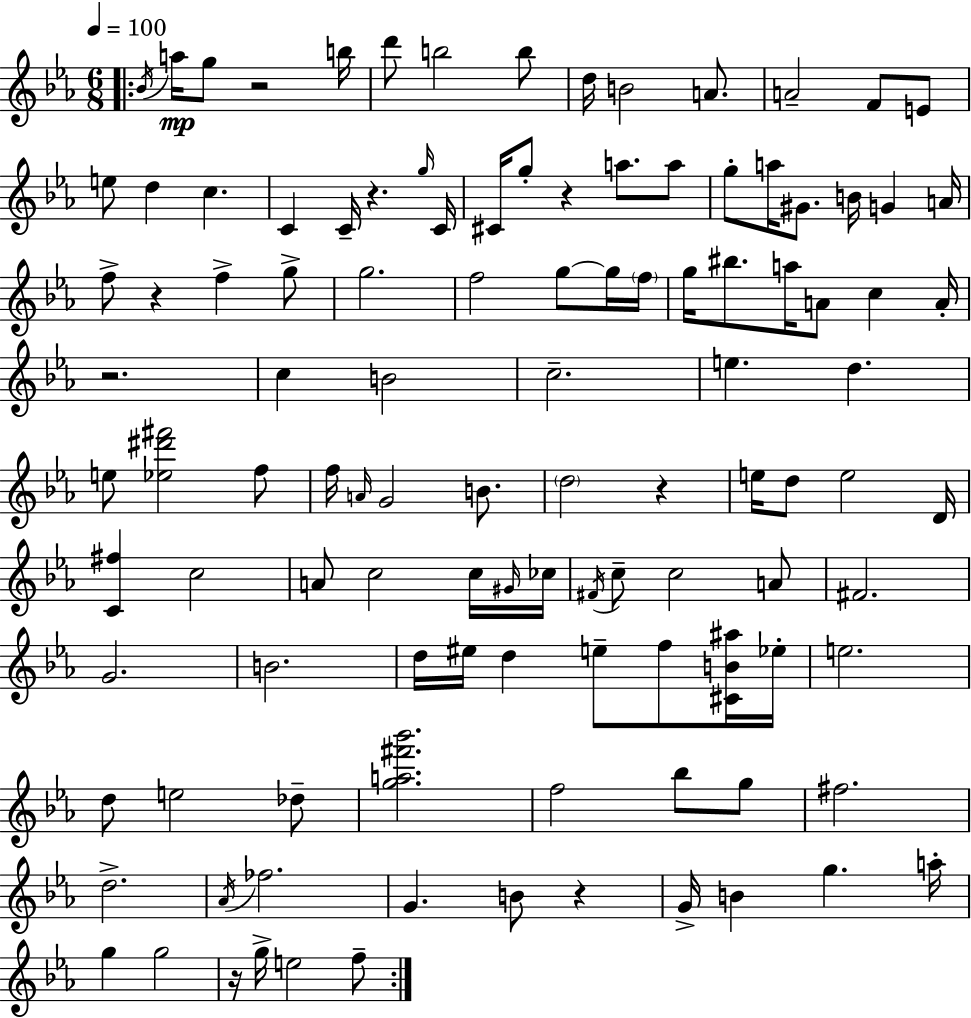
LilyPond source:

{
  \clef treble
  \numericTimeSignature
  \time 6/8
  \key c \minor
  \tempo 4 = 100
  \repeat volta 2 { \bar ".|:" \acciaccatura { bes'16 }\mp a''16 g''8 r2 b''16 | d'''8 b''2 b''8 | d''16 b'2 a'8. | a'2-- f'8 e'8 | \break e''8 d''4 c''4. | c'4 c'16-- r4. \grace { g''16 } c'16 | cis'16 g''8-. r4 a''8. a''8 | g''8-. a''16 gis'8. b'16 g'4 a'16 | \break f''8-> r4 f''4-> g''8-> | g''2. | f''2 g''8~ g''16 \parenthesize f''16 | g''16 bis''8. a''16 a'8 c''4 a'16-. | \break r2. | c''4 b'2 | c''2.-- | e''4. d''4. | \break e''8 <ees'' dis''' fis'''>2 f''8 | f''16 \grace { a'16 } g'2 b'8. | \parenthesize d''2 r4 | e''16 d''8 e''2 d'16 | \break <c' fis''>4 c''2 | a'8 c''2 c''16 \grace { gis'16 } ces''16 | \acciaccatura { fis'16 } c''8-- c''2 a'8 | fis'2. | \break g'2. | b'2. | d''16 eis''16 d''4 e''8-- f''8 <cis' b' ais''>16 ees''16-. | e''2. | \break d''8 e''2 des''8-- | <g'' a'' fis''' bes'''>2. | f''2 bes''8 g''8 | fis''2. | \break d''2.-> | \acciaccatura { aes'16 } fes''2. | g'4. b'8 r4 | g'16-> b'4 g''4. a''16-. | \break g''4 g''2 | r16 g''16-> e''2 f''8-- | }
}